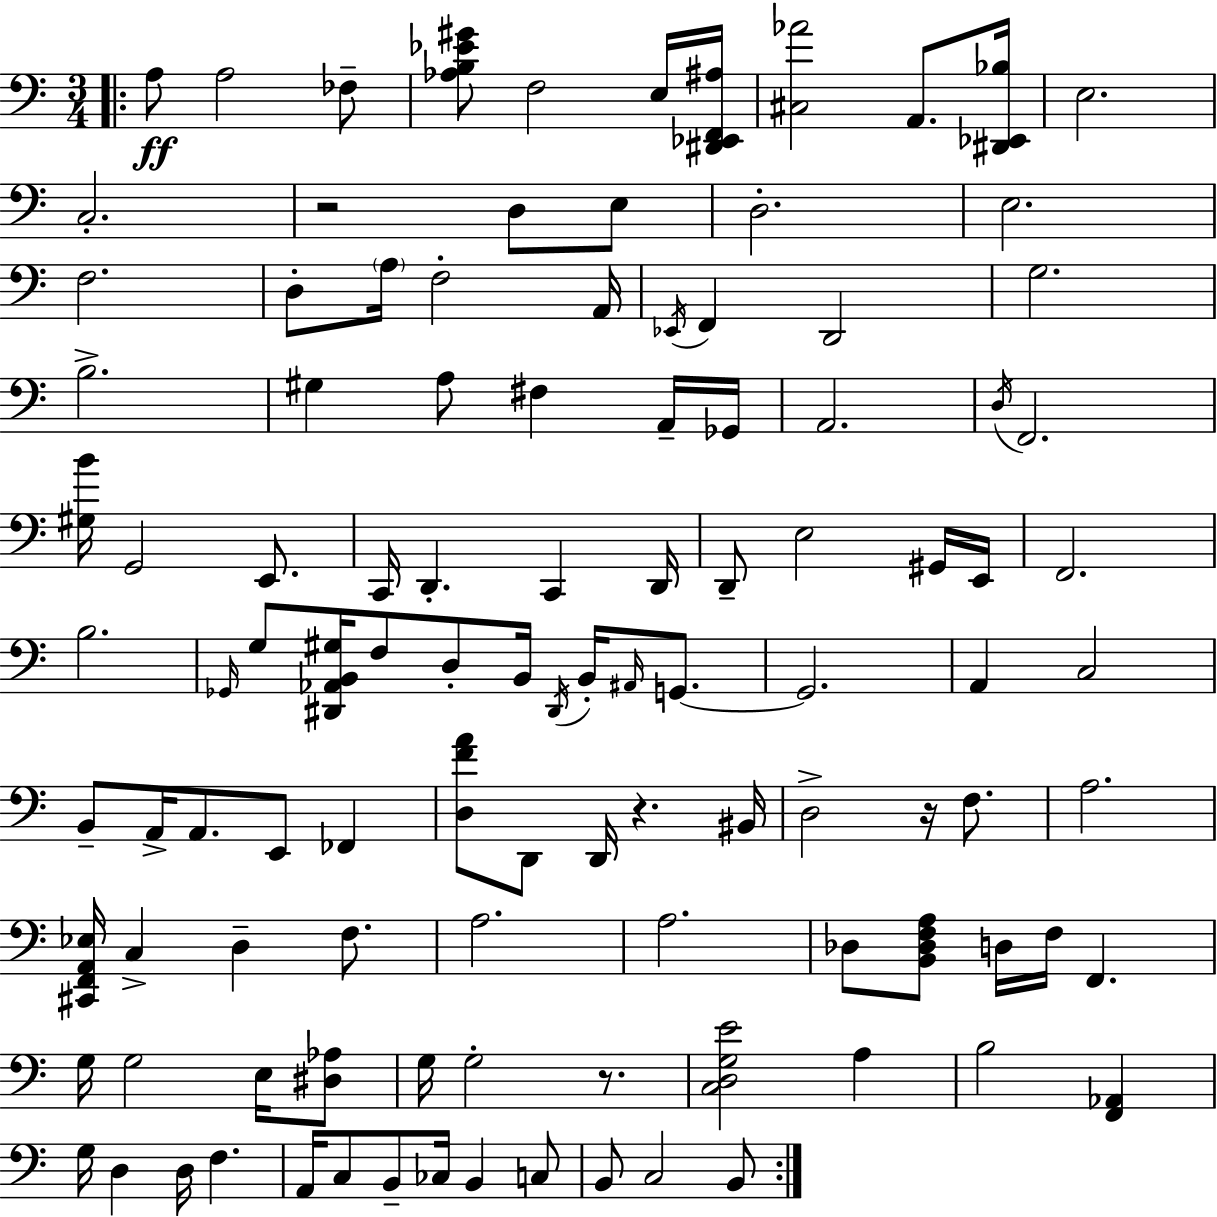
A3/e A3/h Fb3/e [Ab3,B3,Eb4,G#4]/e F3/h E3/s [D#2,Eb2,F2,A#3]/s [C#3,Ab4]/h A2/e. [D#2,Eb2,Bb3]/s E3/h. C3/h. R/h D3/e E3/e D3/h. E3/h. F3/h. D3/e A3/s F3/h A2/s {Eb2/s} F2/q D2/h G3/h. B3/h. G#3/q A3/e F#3/q A2/s Gb2/s A2/h. {D3/s} F2/h. [G#3,B4]/s G2/h E2/e. C2/s D2/q. C2/q D2/s D2/e E3/h G#2/s E2/s F2/h. B3/h. {Gb2/s} G3/e [D#2,Ab2,B2,G#3]/s F3/e D3/e B2/s {D#2/s} B2/s {A#2/s} G2/e. G2/h. A2/q C3/h B2/e A2/s A2/e. E2/e Fb2/q [D3,F4,A4]/e D2/e D2/s R/q. B#2/s D3/h R/s F3/e. A3/h. [C#2,F2,A2,Eb3]/s C3/q D3/q F3/e. A3/h. A3/h. Db3/e [B2,Db3,F3,A3]/e D3/s F3/s F2/q. G3/s G3/h E3/s [D#3,Ab3]/e G3/s G3/h R/e. [C3,D3,G3,E4]/h A3/q B3/h [F2,Ab2]/q G3/s D3/q D3/s F3/q. A2/s C3/e B2/e Cb3/s B2/q C3/e B2/e C3/h B2/e